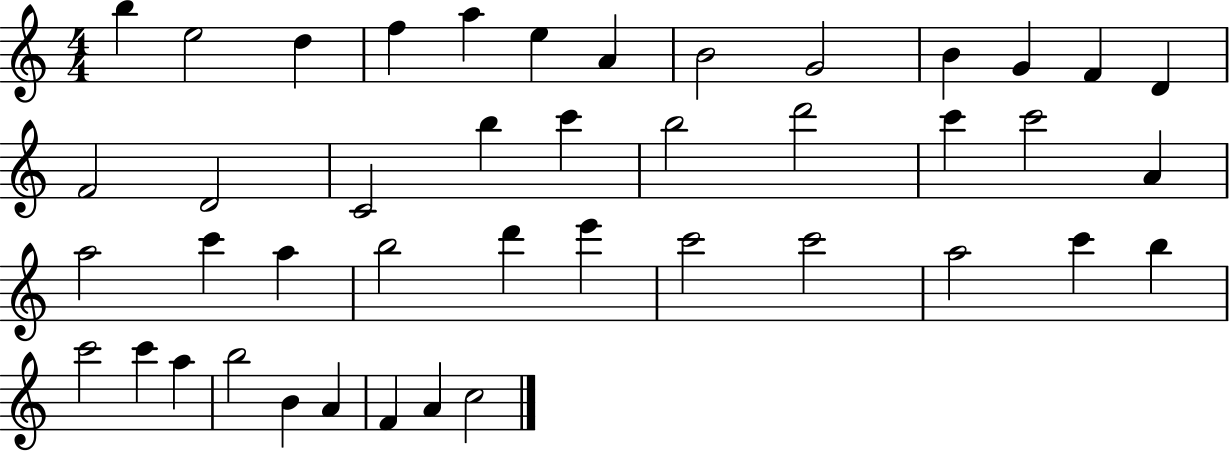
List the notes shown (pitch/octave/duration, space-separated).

B5/q E5/h D5/q F5/q A5/q E5/q A4/q B4/h G4/h B4/q G4/q F4/q D4/q F4/h D4/h C4/h B5/q C6/q B5/h D6/h C6/q C6/h A4/q A5/h C6/q A5/q B5/h D6/q E6/q C6/h C6/h A5/h C6/q B5/q C6/h C6/q A5/q B5/h B4/q A4/q F4/q A4/q C5/h